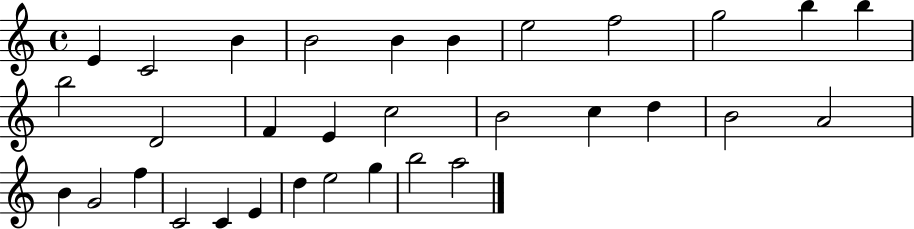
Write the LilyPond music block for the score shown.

{
  \clef treble
  \time 4/4
  \defaultTimeSignature
  \key c \major
  e'4 c'2 b'4 | b'2 b'4 b'4 | e''2 f''2 | g''2 b''4 b''4 | \break b''2 d'2 | f'4 e'4 c''2 | b'2 c''4 d''4 | b'2 a'2 | \break b'4 g'2 f''4 | c'2 c'4 e'4 | d''4 e''2 g''4 | b''2 a''2 | \break \bar "|."
}